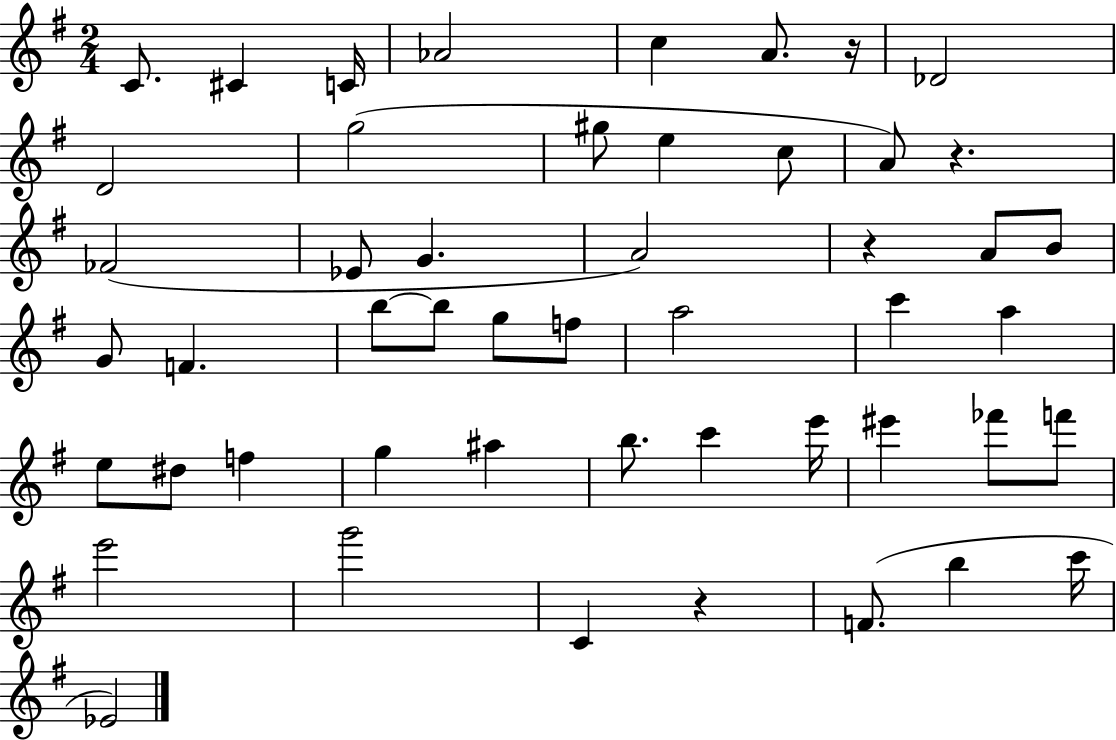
C4/e. C#4/q C4/s Ab4/h C5/q A4/e. R/s Db4/h D4/h G5/h G#5/e E5/q C5/e A4/e R/q. Fb4/h Eb4/e G4/q. A4/h R/q A4/e B4/e G4/e F4/q. B5/e B5/e G5/e F5/e A5/h C6/q A5/q E5/e D#5/e F5/q G5/q A#5/q B5/e. C6/q E6/s E#6/q Fb6/e F6/e E6/h G6/h C4/q R/q F4/e. B5/q C6/s Eb4/h